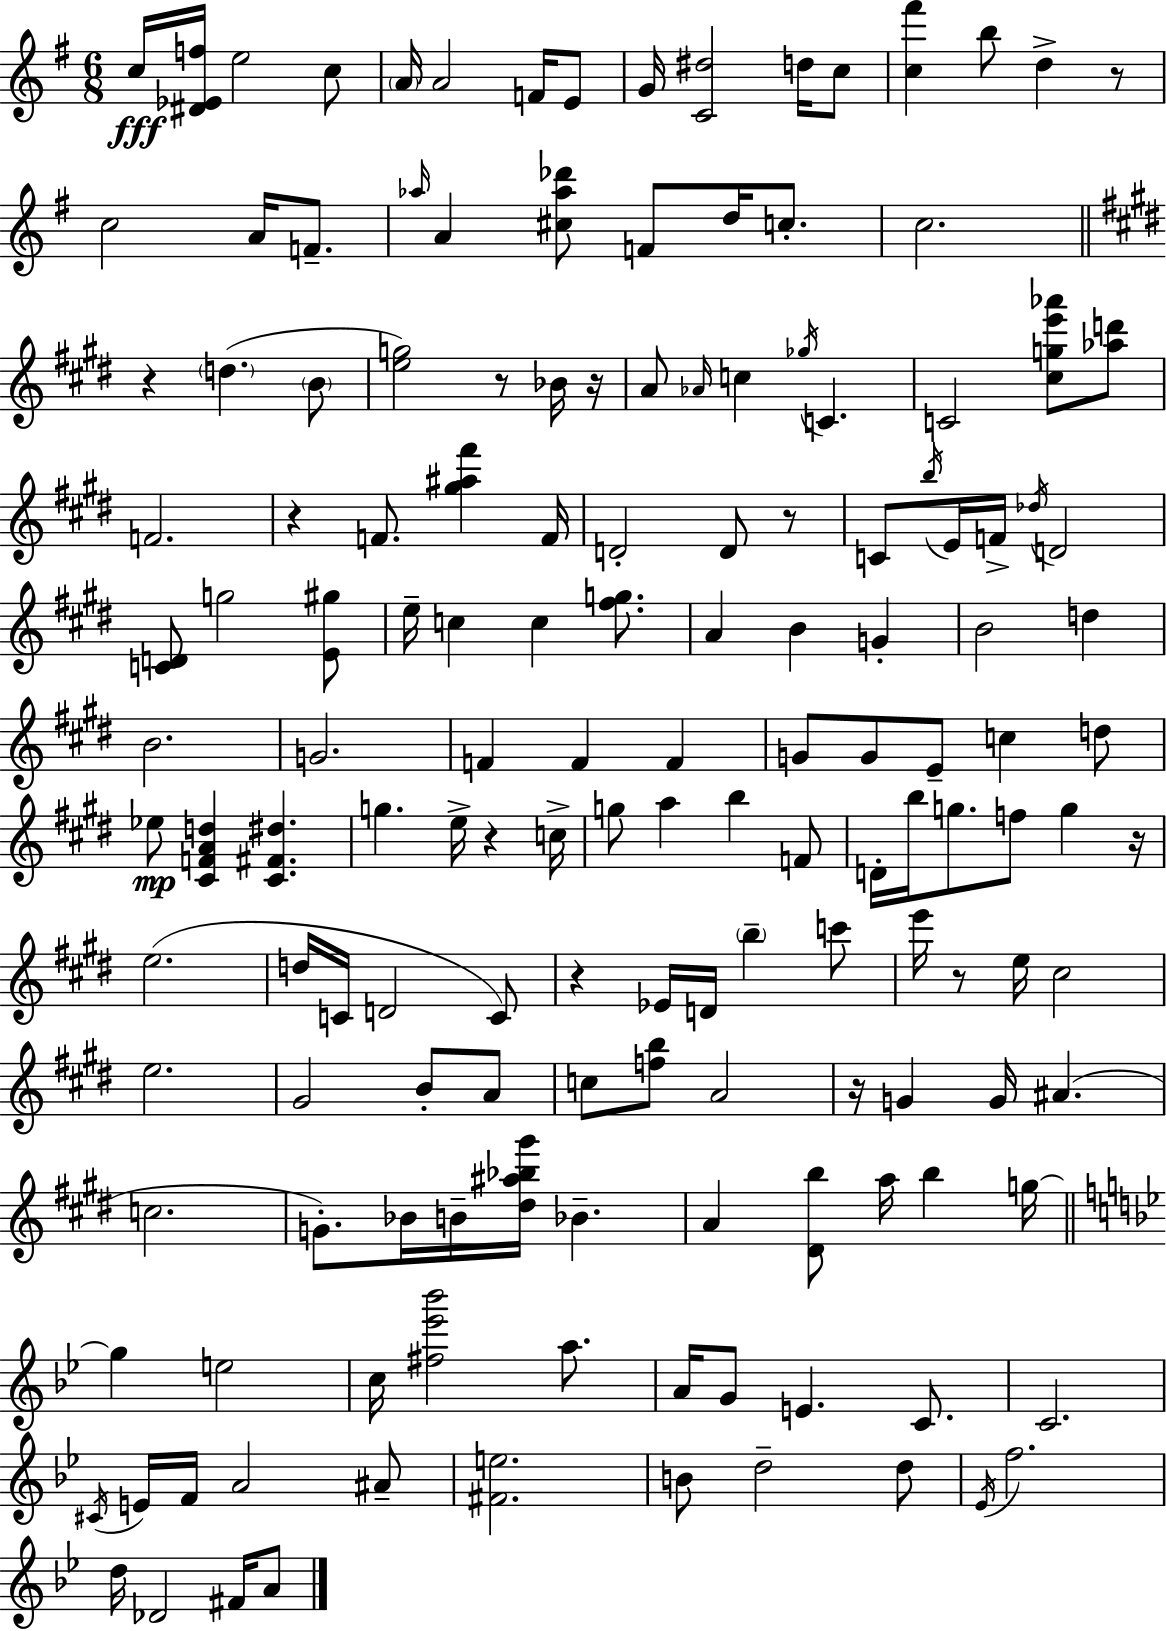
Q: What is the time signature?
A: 6/8